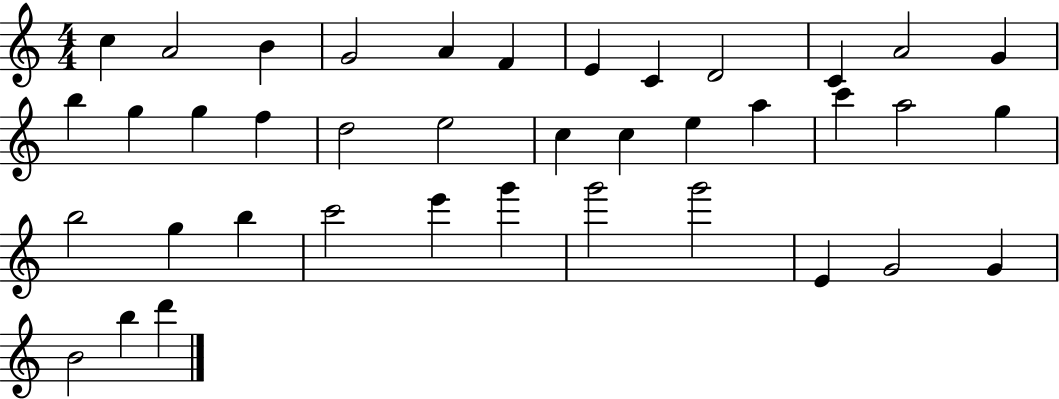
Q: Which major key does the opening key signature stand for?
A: C major